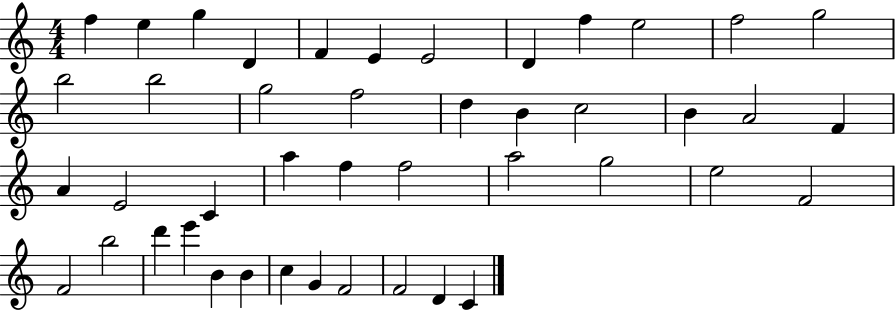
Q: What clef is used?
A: treble